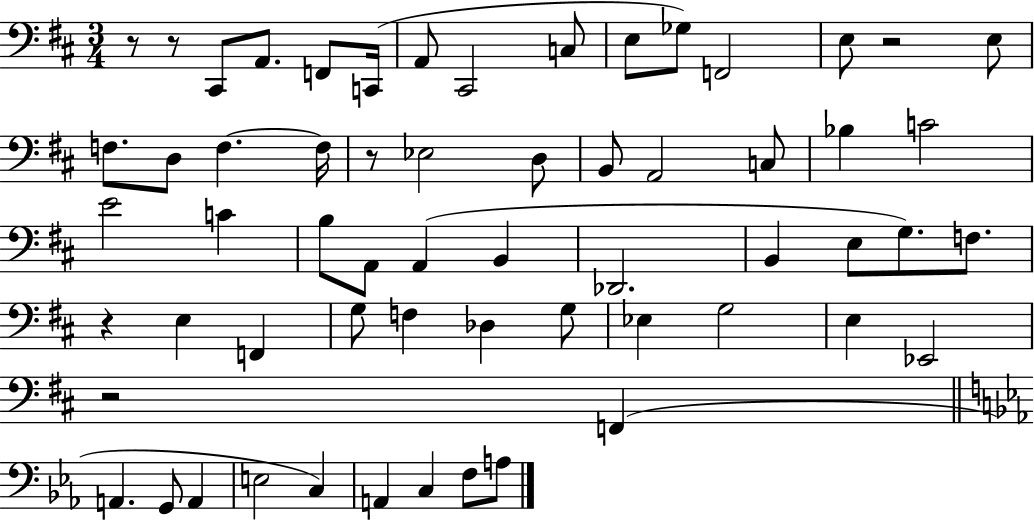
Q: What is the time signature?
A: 3/4